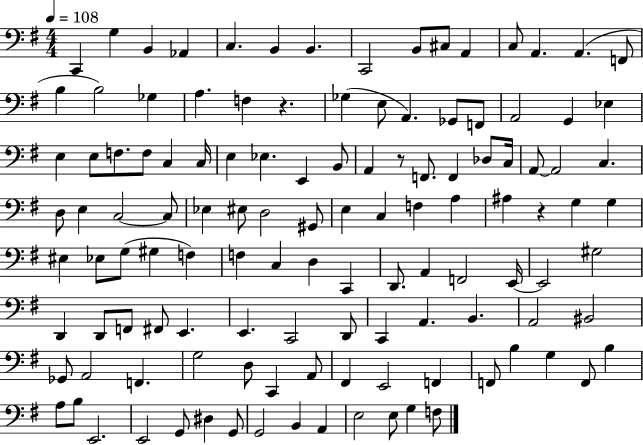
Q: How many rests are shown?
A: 3